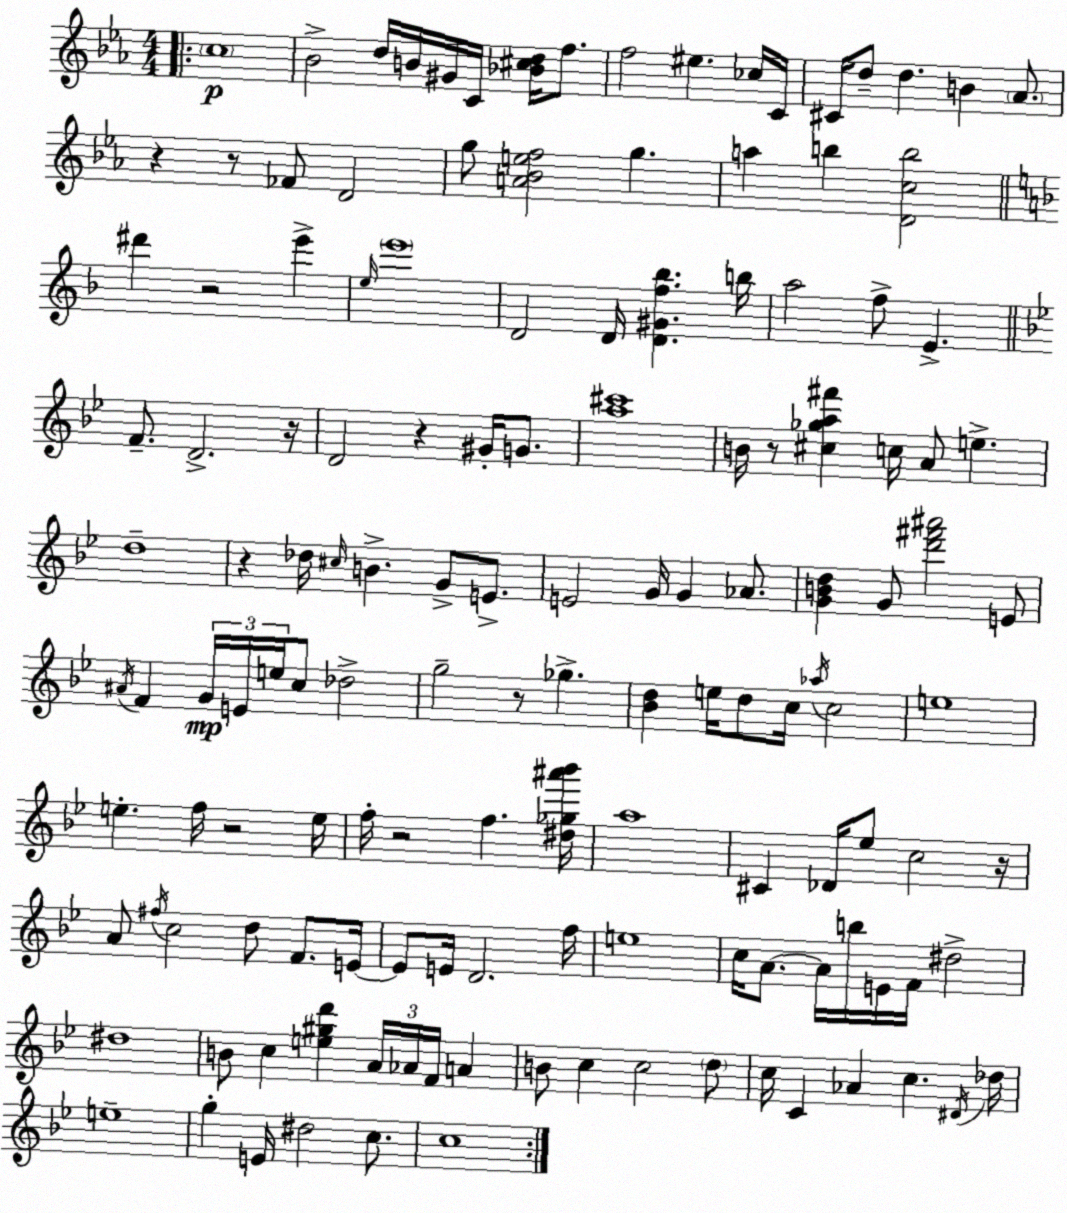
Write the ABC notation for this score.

X:1
T:
M:4/4
L:1/8
K:Eb
|: !p!c8 | !accent!B4 d/2 =B/2 ^G/2 C/2 [_B^cd]/2 f3/2 | f4 ^e3 _c/2 =C/2 | ^C/2 !tenuto!d d3 =B2 A3/2 |
z2 z _F D4 | g [=AB=ef]4 g3 | =a2 =b2 [Dc=b]4 ||
K:F
^d'2 z4 !accent!e'2 | {e/2} e'8 | D4 D/2 [D^Gfb]3 =b/2 | a4 !accent!f !accent!E3 ||
K:Bb
!tenuto!F3/2 !accent!D6 z/2 | D4 z2 .^G/2 =G3/2 | [a^c']8 | =B/2 z [^c_ga^f']2 =c/2 A !accent!=e3 |
!tenuto!d8 | z2 _d/2 {^c/2} !accent!=B3 !accent!G !accent!=E3/2 | =E4 G/2 G2 _A3/2 | [G=Bd]2 G [d'^f'^a']4 =E |
{/^A/2} F2 (3!mp!G/2 =E/2 =e/2 c !accent!_d4 | !tenuto!g4 z !accent!_g3 | [Bd]2 =e/2 d c/2 {/_a/2} c4 | =e8 |
.=e3 f/2 z4 =e/2 | .f/2 z4 f3 [^d_g^a'b']/2 | a8 | ^C2 _D/2 e =c4 z/2 |
A {/^f/2} c4 d =F3/2 =E/2- | =E =E/2 D6 f/2 | =e8 | c/2 A3/2- A/2 =b/2 =E/2 F/2 !accent!^d4 |
^d8 | =B c2 [=e^gd']2 (3A/2 _A/2 F/2 =A2 | =B c2 c4 d | c/2 C2 _A2 c3 {/^D/2} _d/2 |
!tenuto!=e8 | .g2 =E/2 ^d4 c3/2 | c8 :|